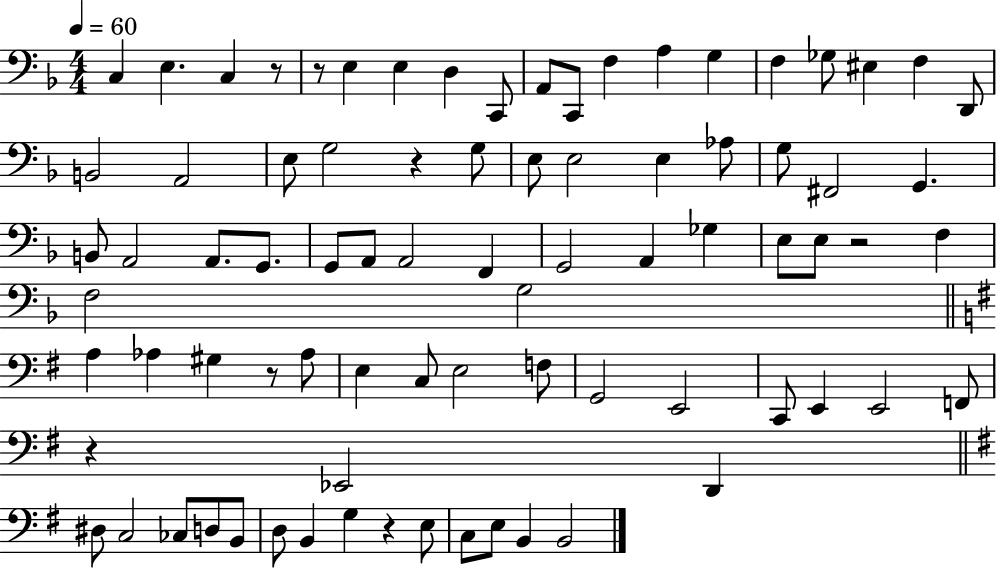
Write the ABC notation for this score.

X:1
T:
M:4/4
L:1/8
Q:1/4=60
K:F clef=bass
C,2 E,3 C,2 z | z E,2 E,2 D,2 C,, | A,, C,, F,2 A,2 G,2 | F,2 _G, ^E,2 F,2 D,, |
=B,,4 A,,4 | E, G,4 z2 G, | E, E,4 E,2 _A, | G, ^F,,4 G,,3 |
=B,, A,,4 A,,3/2 G,,3/2 | G,, A,, A,,4 F,,2 | G,,4 A,,2 _G,2 | E, E, z4 F,2 |
F,4 G,4 ||
K:G clef=bass
A,2 _A,2 ^G,2 z _A, | E,2 C, E,4 =F, | G,,4 E,,4 | C,, E,,2 E,,4 =F,, |
z2 _E,,4 D,,2 ||
K:G clef=bass
^D, C,4 _C, =D, B,, | D, B,,2 G,2 z2 E, | C, E, B,,2 B,,4 |]